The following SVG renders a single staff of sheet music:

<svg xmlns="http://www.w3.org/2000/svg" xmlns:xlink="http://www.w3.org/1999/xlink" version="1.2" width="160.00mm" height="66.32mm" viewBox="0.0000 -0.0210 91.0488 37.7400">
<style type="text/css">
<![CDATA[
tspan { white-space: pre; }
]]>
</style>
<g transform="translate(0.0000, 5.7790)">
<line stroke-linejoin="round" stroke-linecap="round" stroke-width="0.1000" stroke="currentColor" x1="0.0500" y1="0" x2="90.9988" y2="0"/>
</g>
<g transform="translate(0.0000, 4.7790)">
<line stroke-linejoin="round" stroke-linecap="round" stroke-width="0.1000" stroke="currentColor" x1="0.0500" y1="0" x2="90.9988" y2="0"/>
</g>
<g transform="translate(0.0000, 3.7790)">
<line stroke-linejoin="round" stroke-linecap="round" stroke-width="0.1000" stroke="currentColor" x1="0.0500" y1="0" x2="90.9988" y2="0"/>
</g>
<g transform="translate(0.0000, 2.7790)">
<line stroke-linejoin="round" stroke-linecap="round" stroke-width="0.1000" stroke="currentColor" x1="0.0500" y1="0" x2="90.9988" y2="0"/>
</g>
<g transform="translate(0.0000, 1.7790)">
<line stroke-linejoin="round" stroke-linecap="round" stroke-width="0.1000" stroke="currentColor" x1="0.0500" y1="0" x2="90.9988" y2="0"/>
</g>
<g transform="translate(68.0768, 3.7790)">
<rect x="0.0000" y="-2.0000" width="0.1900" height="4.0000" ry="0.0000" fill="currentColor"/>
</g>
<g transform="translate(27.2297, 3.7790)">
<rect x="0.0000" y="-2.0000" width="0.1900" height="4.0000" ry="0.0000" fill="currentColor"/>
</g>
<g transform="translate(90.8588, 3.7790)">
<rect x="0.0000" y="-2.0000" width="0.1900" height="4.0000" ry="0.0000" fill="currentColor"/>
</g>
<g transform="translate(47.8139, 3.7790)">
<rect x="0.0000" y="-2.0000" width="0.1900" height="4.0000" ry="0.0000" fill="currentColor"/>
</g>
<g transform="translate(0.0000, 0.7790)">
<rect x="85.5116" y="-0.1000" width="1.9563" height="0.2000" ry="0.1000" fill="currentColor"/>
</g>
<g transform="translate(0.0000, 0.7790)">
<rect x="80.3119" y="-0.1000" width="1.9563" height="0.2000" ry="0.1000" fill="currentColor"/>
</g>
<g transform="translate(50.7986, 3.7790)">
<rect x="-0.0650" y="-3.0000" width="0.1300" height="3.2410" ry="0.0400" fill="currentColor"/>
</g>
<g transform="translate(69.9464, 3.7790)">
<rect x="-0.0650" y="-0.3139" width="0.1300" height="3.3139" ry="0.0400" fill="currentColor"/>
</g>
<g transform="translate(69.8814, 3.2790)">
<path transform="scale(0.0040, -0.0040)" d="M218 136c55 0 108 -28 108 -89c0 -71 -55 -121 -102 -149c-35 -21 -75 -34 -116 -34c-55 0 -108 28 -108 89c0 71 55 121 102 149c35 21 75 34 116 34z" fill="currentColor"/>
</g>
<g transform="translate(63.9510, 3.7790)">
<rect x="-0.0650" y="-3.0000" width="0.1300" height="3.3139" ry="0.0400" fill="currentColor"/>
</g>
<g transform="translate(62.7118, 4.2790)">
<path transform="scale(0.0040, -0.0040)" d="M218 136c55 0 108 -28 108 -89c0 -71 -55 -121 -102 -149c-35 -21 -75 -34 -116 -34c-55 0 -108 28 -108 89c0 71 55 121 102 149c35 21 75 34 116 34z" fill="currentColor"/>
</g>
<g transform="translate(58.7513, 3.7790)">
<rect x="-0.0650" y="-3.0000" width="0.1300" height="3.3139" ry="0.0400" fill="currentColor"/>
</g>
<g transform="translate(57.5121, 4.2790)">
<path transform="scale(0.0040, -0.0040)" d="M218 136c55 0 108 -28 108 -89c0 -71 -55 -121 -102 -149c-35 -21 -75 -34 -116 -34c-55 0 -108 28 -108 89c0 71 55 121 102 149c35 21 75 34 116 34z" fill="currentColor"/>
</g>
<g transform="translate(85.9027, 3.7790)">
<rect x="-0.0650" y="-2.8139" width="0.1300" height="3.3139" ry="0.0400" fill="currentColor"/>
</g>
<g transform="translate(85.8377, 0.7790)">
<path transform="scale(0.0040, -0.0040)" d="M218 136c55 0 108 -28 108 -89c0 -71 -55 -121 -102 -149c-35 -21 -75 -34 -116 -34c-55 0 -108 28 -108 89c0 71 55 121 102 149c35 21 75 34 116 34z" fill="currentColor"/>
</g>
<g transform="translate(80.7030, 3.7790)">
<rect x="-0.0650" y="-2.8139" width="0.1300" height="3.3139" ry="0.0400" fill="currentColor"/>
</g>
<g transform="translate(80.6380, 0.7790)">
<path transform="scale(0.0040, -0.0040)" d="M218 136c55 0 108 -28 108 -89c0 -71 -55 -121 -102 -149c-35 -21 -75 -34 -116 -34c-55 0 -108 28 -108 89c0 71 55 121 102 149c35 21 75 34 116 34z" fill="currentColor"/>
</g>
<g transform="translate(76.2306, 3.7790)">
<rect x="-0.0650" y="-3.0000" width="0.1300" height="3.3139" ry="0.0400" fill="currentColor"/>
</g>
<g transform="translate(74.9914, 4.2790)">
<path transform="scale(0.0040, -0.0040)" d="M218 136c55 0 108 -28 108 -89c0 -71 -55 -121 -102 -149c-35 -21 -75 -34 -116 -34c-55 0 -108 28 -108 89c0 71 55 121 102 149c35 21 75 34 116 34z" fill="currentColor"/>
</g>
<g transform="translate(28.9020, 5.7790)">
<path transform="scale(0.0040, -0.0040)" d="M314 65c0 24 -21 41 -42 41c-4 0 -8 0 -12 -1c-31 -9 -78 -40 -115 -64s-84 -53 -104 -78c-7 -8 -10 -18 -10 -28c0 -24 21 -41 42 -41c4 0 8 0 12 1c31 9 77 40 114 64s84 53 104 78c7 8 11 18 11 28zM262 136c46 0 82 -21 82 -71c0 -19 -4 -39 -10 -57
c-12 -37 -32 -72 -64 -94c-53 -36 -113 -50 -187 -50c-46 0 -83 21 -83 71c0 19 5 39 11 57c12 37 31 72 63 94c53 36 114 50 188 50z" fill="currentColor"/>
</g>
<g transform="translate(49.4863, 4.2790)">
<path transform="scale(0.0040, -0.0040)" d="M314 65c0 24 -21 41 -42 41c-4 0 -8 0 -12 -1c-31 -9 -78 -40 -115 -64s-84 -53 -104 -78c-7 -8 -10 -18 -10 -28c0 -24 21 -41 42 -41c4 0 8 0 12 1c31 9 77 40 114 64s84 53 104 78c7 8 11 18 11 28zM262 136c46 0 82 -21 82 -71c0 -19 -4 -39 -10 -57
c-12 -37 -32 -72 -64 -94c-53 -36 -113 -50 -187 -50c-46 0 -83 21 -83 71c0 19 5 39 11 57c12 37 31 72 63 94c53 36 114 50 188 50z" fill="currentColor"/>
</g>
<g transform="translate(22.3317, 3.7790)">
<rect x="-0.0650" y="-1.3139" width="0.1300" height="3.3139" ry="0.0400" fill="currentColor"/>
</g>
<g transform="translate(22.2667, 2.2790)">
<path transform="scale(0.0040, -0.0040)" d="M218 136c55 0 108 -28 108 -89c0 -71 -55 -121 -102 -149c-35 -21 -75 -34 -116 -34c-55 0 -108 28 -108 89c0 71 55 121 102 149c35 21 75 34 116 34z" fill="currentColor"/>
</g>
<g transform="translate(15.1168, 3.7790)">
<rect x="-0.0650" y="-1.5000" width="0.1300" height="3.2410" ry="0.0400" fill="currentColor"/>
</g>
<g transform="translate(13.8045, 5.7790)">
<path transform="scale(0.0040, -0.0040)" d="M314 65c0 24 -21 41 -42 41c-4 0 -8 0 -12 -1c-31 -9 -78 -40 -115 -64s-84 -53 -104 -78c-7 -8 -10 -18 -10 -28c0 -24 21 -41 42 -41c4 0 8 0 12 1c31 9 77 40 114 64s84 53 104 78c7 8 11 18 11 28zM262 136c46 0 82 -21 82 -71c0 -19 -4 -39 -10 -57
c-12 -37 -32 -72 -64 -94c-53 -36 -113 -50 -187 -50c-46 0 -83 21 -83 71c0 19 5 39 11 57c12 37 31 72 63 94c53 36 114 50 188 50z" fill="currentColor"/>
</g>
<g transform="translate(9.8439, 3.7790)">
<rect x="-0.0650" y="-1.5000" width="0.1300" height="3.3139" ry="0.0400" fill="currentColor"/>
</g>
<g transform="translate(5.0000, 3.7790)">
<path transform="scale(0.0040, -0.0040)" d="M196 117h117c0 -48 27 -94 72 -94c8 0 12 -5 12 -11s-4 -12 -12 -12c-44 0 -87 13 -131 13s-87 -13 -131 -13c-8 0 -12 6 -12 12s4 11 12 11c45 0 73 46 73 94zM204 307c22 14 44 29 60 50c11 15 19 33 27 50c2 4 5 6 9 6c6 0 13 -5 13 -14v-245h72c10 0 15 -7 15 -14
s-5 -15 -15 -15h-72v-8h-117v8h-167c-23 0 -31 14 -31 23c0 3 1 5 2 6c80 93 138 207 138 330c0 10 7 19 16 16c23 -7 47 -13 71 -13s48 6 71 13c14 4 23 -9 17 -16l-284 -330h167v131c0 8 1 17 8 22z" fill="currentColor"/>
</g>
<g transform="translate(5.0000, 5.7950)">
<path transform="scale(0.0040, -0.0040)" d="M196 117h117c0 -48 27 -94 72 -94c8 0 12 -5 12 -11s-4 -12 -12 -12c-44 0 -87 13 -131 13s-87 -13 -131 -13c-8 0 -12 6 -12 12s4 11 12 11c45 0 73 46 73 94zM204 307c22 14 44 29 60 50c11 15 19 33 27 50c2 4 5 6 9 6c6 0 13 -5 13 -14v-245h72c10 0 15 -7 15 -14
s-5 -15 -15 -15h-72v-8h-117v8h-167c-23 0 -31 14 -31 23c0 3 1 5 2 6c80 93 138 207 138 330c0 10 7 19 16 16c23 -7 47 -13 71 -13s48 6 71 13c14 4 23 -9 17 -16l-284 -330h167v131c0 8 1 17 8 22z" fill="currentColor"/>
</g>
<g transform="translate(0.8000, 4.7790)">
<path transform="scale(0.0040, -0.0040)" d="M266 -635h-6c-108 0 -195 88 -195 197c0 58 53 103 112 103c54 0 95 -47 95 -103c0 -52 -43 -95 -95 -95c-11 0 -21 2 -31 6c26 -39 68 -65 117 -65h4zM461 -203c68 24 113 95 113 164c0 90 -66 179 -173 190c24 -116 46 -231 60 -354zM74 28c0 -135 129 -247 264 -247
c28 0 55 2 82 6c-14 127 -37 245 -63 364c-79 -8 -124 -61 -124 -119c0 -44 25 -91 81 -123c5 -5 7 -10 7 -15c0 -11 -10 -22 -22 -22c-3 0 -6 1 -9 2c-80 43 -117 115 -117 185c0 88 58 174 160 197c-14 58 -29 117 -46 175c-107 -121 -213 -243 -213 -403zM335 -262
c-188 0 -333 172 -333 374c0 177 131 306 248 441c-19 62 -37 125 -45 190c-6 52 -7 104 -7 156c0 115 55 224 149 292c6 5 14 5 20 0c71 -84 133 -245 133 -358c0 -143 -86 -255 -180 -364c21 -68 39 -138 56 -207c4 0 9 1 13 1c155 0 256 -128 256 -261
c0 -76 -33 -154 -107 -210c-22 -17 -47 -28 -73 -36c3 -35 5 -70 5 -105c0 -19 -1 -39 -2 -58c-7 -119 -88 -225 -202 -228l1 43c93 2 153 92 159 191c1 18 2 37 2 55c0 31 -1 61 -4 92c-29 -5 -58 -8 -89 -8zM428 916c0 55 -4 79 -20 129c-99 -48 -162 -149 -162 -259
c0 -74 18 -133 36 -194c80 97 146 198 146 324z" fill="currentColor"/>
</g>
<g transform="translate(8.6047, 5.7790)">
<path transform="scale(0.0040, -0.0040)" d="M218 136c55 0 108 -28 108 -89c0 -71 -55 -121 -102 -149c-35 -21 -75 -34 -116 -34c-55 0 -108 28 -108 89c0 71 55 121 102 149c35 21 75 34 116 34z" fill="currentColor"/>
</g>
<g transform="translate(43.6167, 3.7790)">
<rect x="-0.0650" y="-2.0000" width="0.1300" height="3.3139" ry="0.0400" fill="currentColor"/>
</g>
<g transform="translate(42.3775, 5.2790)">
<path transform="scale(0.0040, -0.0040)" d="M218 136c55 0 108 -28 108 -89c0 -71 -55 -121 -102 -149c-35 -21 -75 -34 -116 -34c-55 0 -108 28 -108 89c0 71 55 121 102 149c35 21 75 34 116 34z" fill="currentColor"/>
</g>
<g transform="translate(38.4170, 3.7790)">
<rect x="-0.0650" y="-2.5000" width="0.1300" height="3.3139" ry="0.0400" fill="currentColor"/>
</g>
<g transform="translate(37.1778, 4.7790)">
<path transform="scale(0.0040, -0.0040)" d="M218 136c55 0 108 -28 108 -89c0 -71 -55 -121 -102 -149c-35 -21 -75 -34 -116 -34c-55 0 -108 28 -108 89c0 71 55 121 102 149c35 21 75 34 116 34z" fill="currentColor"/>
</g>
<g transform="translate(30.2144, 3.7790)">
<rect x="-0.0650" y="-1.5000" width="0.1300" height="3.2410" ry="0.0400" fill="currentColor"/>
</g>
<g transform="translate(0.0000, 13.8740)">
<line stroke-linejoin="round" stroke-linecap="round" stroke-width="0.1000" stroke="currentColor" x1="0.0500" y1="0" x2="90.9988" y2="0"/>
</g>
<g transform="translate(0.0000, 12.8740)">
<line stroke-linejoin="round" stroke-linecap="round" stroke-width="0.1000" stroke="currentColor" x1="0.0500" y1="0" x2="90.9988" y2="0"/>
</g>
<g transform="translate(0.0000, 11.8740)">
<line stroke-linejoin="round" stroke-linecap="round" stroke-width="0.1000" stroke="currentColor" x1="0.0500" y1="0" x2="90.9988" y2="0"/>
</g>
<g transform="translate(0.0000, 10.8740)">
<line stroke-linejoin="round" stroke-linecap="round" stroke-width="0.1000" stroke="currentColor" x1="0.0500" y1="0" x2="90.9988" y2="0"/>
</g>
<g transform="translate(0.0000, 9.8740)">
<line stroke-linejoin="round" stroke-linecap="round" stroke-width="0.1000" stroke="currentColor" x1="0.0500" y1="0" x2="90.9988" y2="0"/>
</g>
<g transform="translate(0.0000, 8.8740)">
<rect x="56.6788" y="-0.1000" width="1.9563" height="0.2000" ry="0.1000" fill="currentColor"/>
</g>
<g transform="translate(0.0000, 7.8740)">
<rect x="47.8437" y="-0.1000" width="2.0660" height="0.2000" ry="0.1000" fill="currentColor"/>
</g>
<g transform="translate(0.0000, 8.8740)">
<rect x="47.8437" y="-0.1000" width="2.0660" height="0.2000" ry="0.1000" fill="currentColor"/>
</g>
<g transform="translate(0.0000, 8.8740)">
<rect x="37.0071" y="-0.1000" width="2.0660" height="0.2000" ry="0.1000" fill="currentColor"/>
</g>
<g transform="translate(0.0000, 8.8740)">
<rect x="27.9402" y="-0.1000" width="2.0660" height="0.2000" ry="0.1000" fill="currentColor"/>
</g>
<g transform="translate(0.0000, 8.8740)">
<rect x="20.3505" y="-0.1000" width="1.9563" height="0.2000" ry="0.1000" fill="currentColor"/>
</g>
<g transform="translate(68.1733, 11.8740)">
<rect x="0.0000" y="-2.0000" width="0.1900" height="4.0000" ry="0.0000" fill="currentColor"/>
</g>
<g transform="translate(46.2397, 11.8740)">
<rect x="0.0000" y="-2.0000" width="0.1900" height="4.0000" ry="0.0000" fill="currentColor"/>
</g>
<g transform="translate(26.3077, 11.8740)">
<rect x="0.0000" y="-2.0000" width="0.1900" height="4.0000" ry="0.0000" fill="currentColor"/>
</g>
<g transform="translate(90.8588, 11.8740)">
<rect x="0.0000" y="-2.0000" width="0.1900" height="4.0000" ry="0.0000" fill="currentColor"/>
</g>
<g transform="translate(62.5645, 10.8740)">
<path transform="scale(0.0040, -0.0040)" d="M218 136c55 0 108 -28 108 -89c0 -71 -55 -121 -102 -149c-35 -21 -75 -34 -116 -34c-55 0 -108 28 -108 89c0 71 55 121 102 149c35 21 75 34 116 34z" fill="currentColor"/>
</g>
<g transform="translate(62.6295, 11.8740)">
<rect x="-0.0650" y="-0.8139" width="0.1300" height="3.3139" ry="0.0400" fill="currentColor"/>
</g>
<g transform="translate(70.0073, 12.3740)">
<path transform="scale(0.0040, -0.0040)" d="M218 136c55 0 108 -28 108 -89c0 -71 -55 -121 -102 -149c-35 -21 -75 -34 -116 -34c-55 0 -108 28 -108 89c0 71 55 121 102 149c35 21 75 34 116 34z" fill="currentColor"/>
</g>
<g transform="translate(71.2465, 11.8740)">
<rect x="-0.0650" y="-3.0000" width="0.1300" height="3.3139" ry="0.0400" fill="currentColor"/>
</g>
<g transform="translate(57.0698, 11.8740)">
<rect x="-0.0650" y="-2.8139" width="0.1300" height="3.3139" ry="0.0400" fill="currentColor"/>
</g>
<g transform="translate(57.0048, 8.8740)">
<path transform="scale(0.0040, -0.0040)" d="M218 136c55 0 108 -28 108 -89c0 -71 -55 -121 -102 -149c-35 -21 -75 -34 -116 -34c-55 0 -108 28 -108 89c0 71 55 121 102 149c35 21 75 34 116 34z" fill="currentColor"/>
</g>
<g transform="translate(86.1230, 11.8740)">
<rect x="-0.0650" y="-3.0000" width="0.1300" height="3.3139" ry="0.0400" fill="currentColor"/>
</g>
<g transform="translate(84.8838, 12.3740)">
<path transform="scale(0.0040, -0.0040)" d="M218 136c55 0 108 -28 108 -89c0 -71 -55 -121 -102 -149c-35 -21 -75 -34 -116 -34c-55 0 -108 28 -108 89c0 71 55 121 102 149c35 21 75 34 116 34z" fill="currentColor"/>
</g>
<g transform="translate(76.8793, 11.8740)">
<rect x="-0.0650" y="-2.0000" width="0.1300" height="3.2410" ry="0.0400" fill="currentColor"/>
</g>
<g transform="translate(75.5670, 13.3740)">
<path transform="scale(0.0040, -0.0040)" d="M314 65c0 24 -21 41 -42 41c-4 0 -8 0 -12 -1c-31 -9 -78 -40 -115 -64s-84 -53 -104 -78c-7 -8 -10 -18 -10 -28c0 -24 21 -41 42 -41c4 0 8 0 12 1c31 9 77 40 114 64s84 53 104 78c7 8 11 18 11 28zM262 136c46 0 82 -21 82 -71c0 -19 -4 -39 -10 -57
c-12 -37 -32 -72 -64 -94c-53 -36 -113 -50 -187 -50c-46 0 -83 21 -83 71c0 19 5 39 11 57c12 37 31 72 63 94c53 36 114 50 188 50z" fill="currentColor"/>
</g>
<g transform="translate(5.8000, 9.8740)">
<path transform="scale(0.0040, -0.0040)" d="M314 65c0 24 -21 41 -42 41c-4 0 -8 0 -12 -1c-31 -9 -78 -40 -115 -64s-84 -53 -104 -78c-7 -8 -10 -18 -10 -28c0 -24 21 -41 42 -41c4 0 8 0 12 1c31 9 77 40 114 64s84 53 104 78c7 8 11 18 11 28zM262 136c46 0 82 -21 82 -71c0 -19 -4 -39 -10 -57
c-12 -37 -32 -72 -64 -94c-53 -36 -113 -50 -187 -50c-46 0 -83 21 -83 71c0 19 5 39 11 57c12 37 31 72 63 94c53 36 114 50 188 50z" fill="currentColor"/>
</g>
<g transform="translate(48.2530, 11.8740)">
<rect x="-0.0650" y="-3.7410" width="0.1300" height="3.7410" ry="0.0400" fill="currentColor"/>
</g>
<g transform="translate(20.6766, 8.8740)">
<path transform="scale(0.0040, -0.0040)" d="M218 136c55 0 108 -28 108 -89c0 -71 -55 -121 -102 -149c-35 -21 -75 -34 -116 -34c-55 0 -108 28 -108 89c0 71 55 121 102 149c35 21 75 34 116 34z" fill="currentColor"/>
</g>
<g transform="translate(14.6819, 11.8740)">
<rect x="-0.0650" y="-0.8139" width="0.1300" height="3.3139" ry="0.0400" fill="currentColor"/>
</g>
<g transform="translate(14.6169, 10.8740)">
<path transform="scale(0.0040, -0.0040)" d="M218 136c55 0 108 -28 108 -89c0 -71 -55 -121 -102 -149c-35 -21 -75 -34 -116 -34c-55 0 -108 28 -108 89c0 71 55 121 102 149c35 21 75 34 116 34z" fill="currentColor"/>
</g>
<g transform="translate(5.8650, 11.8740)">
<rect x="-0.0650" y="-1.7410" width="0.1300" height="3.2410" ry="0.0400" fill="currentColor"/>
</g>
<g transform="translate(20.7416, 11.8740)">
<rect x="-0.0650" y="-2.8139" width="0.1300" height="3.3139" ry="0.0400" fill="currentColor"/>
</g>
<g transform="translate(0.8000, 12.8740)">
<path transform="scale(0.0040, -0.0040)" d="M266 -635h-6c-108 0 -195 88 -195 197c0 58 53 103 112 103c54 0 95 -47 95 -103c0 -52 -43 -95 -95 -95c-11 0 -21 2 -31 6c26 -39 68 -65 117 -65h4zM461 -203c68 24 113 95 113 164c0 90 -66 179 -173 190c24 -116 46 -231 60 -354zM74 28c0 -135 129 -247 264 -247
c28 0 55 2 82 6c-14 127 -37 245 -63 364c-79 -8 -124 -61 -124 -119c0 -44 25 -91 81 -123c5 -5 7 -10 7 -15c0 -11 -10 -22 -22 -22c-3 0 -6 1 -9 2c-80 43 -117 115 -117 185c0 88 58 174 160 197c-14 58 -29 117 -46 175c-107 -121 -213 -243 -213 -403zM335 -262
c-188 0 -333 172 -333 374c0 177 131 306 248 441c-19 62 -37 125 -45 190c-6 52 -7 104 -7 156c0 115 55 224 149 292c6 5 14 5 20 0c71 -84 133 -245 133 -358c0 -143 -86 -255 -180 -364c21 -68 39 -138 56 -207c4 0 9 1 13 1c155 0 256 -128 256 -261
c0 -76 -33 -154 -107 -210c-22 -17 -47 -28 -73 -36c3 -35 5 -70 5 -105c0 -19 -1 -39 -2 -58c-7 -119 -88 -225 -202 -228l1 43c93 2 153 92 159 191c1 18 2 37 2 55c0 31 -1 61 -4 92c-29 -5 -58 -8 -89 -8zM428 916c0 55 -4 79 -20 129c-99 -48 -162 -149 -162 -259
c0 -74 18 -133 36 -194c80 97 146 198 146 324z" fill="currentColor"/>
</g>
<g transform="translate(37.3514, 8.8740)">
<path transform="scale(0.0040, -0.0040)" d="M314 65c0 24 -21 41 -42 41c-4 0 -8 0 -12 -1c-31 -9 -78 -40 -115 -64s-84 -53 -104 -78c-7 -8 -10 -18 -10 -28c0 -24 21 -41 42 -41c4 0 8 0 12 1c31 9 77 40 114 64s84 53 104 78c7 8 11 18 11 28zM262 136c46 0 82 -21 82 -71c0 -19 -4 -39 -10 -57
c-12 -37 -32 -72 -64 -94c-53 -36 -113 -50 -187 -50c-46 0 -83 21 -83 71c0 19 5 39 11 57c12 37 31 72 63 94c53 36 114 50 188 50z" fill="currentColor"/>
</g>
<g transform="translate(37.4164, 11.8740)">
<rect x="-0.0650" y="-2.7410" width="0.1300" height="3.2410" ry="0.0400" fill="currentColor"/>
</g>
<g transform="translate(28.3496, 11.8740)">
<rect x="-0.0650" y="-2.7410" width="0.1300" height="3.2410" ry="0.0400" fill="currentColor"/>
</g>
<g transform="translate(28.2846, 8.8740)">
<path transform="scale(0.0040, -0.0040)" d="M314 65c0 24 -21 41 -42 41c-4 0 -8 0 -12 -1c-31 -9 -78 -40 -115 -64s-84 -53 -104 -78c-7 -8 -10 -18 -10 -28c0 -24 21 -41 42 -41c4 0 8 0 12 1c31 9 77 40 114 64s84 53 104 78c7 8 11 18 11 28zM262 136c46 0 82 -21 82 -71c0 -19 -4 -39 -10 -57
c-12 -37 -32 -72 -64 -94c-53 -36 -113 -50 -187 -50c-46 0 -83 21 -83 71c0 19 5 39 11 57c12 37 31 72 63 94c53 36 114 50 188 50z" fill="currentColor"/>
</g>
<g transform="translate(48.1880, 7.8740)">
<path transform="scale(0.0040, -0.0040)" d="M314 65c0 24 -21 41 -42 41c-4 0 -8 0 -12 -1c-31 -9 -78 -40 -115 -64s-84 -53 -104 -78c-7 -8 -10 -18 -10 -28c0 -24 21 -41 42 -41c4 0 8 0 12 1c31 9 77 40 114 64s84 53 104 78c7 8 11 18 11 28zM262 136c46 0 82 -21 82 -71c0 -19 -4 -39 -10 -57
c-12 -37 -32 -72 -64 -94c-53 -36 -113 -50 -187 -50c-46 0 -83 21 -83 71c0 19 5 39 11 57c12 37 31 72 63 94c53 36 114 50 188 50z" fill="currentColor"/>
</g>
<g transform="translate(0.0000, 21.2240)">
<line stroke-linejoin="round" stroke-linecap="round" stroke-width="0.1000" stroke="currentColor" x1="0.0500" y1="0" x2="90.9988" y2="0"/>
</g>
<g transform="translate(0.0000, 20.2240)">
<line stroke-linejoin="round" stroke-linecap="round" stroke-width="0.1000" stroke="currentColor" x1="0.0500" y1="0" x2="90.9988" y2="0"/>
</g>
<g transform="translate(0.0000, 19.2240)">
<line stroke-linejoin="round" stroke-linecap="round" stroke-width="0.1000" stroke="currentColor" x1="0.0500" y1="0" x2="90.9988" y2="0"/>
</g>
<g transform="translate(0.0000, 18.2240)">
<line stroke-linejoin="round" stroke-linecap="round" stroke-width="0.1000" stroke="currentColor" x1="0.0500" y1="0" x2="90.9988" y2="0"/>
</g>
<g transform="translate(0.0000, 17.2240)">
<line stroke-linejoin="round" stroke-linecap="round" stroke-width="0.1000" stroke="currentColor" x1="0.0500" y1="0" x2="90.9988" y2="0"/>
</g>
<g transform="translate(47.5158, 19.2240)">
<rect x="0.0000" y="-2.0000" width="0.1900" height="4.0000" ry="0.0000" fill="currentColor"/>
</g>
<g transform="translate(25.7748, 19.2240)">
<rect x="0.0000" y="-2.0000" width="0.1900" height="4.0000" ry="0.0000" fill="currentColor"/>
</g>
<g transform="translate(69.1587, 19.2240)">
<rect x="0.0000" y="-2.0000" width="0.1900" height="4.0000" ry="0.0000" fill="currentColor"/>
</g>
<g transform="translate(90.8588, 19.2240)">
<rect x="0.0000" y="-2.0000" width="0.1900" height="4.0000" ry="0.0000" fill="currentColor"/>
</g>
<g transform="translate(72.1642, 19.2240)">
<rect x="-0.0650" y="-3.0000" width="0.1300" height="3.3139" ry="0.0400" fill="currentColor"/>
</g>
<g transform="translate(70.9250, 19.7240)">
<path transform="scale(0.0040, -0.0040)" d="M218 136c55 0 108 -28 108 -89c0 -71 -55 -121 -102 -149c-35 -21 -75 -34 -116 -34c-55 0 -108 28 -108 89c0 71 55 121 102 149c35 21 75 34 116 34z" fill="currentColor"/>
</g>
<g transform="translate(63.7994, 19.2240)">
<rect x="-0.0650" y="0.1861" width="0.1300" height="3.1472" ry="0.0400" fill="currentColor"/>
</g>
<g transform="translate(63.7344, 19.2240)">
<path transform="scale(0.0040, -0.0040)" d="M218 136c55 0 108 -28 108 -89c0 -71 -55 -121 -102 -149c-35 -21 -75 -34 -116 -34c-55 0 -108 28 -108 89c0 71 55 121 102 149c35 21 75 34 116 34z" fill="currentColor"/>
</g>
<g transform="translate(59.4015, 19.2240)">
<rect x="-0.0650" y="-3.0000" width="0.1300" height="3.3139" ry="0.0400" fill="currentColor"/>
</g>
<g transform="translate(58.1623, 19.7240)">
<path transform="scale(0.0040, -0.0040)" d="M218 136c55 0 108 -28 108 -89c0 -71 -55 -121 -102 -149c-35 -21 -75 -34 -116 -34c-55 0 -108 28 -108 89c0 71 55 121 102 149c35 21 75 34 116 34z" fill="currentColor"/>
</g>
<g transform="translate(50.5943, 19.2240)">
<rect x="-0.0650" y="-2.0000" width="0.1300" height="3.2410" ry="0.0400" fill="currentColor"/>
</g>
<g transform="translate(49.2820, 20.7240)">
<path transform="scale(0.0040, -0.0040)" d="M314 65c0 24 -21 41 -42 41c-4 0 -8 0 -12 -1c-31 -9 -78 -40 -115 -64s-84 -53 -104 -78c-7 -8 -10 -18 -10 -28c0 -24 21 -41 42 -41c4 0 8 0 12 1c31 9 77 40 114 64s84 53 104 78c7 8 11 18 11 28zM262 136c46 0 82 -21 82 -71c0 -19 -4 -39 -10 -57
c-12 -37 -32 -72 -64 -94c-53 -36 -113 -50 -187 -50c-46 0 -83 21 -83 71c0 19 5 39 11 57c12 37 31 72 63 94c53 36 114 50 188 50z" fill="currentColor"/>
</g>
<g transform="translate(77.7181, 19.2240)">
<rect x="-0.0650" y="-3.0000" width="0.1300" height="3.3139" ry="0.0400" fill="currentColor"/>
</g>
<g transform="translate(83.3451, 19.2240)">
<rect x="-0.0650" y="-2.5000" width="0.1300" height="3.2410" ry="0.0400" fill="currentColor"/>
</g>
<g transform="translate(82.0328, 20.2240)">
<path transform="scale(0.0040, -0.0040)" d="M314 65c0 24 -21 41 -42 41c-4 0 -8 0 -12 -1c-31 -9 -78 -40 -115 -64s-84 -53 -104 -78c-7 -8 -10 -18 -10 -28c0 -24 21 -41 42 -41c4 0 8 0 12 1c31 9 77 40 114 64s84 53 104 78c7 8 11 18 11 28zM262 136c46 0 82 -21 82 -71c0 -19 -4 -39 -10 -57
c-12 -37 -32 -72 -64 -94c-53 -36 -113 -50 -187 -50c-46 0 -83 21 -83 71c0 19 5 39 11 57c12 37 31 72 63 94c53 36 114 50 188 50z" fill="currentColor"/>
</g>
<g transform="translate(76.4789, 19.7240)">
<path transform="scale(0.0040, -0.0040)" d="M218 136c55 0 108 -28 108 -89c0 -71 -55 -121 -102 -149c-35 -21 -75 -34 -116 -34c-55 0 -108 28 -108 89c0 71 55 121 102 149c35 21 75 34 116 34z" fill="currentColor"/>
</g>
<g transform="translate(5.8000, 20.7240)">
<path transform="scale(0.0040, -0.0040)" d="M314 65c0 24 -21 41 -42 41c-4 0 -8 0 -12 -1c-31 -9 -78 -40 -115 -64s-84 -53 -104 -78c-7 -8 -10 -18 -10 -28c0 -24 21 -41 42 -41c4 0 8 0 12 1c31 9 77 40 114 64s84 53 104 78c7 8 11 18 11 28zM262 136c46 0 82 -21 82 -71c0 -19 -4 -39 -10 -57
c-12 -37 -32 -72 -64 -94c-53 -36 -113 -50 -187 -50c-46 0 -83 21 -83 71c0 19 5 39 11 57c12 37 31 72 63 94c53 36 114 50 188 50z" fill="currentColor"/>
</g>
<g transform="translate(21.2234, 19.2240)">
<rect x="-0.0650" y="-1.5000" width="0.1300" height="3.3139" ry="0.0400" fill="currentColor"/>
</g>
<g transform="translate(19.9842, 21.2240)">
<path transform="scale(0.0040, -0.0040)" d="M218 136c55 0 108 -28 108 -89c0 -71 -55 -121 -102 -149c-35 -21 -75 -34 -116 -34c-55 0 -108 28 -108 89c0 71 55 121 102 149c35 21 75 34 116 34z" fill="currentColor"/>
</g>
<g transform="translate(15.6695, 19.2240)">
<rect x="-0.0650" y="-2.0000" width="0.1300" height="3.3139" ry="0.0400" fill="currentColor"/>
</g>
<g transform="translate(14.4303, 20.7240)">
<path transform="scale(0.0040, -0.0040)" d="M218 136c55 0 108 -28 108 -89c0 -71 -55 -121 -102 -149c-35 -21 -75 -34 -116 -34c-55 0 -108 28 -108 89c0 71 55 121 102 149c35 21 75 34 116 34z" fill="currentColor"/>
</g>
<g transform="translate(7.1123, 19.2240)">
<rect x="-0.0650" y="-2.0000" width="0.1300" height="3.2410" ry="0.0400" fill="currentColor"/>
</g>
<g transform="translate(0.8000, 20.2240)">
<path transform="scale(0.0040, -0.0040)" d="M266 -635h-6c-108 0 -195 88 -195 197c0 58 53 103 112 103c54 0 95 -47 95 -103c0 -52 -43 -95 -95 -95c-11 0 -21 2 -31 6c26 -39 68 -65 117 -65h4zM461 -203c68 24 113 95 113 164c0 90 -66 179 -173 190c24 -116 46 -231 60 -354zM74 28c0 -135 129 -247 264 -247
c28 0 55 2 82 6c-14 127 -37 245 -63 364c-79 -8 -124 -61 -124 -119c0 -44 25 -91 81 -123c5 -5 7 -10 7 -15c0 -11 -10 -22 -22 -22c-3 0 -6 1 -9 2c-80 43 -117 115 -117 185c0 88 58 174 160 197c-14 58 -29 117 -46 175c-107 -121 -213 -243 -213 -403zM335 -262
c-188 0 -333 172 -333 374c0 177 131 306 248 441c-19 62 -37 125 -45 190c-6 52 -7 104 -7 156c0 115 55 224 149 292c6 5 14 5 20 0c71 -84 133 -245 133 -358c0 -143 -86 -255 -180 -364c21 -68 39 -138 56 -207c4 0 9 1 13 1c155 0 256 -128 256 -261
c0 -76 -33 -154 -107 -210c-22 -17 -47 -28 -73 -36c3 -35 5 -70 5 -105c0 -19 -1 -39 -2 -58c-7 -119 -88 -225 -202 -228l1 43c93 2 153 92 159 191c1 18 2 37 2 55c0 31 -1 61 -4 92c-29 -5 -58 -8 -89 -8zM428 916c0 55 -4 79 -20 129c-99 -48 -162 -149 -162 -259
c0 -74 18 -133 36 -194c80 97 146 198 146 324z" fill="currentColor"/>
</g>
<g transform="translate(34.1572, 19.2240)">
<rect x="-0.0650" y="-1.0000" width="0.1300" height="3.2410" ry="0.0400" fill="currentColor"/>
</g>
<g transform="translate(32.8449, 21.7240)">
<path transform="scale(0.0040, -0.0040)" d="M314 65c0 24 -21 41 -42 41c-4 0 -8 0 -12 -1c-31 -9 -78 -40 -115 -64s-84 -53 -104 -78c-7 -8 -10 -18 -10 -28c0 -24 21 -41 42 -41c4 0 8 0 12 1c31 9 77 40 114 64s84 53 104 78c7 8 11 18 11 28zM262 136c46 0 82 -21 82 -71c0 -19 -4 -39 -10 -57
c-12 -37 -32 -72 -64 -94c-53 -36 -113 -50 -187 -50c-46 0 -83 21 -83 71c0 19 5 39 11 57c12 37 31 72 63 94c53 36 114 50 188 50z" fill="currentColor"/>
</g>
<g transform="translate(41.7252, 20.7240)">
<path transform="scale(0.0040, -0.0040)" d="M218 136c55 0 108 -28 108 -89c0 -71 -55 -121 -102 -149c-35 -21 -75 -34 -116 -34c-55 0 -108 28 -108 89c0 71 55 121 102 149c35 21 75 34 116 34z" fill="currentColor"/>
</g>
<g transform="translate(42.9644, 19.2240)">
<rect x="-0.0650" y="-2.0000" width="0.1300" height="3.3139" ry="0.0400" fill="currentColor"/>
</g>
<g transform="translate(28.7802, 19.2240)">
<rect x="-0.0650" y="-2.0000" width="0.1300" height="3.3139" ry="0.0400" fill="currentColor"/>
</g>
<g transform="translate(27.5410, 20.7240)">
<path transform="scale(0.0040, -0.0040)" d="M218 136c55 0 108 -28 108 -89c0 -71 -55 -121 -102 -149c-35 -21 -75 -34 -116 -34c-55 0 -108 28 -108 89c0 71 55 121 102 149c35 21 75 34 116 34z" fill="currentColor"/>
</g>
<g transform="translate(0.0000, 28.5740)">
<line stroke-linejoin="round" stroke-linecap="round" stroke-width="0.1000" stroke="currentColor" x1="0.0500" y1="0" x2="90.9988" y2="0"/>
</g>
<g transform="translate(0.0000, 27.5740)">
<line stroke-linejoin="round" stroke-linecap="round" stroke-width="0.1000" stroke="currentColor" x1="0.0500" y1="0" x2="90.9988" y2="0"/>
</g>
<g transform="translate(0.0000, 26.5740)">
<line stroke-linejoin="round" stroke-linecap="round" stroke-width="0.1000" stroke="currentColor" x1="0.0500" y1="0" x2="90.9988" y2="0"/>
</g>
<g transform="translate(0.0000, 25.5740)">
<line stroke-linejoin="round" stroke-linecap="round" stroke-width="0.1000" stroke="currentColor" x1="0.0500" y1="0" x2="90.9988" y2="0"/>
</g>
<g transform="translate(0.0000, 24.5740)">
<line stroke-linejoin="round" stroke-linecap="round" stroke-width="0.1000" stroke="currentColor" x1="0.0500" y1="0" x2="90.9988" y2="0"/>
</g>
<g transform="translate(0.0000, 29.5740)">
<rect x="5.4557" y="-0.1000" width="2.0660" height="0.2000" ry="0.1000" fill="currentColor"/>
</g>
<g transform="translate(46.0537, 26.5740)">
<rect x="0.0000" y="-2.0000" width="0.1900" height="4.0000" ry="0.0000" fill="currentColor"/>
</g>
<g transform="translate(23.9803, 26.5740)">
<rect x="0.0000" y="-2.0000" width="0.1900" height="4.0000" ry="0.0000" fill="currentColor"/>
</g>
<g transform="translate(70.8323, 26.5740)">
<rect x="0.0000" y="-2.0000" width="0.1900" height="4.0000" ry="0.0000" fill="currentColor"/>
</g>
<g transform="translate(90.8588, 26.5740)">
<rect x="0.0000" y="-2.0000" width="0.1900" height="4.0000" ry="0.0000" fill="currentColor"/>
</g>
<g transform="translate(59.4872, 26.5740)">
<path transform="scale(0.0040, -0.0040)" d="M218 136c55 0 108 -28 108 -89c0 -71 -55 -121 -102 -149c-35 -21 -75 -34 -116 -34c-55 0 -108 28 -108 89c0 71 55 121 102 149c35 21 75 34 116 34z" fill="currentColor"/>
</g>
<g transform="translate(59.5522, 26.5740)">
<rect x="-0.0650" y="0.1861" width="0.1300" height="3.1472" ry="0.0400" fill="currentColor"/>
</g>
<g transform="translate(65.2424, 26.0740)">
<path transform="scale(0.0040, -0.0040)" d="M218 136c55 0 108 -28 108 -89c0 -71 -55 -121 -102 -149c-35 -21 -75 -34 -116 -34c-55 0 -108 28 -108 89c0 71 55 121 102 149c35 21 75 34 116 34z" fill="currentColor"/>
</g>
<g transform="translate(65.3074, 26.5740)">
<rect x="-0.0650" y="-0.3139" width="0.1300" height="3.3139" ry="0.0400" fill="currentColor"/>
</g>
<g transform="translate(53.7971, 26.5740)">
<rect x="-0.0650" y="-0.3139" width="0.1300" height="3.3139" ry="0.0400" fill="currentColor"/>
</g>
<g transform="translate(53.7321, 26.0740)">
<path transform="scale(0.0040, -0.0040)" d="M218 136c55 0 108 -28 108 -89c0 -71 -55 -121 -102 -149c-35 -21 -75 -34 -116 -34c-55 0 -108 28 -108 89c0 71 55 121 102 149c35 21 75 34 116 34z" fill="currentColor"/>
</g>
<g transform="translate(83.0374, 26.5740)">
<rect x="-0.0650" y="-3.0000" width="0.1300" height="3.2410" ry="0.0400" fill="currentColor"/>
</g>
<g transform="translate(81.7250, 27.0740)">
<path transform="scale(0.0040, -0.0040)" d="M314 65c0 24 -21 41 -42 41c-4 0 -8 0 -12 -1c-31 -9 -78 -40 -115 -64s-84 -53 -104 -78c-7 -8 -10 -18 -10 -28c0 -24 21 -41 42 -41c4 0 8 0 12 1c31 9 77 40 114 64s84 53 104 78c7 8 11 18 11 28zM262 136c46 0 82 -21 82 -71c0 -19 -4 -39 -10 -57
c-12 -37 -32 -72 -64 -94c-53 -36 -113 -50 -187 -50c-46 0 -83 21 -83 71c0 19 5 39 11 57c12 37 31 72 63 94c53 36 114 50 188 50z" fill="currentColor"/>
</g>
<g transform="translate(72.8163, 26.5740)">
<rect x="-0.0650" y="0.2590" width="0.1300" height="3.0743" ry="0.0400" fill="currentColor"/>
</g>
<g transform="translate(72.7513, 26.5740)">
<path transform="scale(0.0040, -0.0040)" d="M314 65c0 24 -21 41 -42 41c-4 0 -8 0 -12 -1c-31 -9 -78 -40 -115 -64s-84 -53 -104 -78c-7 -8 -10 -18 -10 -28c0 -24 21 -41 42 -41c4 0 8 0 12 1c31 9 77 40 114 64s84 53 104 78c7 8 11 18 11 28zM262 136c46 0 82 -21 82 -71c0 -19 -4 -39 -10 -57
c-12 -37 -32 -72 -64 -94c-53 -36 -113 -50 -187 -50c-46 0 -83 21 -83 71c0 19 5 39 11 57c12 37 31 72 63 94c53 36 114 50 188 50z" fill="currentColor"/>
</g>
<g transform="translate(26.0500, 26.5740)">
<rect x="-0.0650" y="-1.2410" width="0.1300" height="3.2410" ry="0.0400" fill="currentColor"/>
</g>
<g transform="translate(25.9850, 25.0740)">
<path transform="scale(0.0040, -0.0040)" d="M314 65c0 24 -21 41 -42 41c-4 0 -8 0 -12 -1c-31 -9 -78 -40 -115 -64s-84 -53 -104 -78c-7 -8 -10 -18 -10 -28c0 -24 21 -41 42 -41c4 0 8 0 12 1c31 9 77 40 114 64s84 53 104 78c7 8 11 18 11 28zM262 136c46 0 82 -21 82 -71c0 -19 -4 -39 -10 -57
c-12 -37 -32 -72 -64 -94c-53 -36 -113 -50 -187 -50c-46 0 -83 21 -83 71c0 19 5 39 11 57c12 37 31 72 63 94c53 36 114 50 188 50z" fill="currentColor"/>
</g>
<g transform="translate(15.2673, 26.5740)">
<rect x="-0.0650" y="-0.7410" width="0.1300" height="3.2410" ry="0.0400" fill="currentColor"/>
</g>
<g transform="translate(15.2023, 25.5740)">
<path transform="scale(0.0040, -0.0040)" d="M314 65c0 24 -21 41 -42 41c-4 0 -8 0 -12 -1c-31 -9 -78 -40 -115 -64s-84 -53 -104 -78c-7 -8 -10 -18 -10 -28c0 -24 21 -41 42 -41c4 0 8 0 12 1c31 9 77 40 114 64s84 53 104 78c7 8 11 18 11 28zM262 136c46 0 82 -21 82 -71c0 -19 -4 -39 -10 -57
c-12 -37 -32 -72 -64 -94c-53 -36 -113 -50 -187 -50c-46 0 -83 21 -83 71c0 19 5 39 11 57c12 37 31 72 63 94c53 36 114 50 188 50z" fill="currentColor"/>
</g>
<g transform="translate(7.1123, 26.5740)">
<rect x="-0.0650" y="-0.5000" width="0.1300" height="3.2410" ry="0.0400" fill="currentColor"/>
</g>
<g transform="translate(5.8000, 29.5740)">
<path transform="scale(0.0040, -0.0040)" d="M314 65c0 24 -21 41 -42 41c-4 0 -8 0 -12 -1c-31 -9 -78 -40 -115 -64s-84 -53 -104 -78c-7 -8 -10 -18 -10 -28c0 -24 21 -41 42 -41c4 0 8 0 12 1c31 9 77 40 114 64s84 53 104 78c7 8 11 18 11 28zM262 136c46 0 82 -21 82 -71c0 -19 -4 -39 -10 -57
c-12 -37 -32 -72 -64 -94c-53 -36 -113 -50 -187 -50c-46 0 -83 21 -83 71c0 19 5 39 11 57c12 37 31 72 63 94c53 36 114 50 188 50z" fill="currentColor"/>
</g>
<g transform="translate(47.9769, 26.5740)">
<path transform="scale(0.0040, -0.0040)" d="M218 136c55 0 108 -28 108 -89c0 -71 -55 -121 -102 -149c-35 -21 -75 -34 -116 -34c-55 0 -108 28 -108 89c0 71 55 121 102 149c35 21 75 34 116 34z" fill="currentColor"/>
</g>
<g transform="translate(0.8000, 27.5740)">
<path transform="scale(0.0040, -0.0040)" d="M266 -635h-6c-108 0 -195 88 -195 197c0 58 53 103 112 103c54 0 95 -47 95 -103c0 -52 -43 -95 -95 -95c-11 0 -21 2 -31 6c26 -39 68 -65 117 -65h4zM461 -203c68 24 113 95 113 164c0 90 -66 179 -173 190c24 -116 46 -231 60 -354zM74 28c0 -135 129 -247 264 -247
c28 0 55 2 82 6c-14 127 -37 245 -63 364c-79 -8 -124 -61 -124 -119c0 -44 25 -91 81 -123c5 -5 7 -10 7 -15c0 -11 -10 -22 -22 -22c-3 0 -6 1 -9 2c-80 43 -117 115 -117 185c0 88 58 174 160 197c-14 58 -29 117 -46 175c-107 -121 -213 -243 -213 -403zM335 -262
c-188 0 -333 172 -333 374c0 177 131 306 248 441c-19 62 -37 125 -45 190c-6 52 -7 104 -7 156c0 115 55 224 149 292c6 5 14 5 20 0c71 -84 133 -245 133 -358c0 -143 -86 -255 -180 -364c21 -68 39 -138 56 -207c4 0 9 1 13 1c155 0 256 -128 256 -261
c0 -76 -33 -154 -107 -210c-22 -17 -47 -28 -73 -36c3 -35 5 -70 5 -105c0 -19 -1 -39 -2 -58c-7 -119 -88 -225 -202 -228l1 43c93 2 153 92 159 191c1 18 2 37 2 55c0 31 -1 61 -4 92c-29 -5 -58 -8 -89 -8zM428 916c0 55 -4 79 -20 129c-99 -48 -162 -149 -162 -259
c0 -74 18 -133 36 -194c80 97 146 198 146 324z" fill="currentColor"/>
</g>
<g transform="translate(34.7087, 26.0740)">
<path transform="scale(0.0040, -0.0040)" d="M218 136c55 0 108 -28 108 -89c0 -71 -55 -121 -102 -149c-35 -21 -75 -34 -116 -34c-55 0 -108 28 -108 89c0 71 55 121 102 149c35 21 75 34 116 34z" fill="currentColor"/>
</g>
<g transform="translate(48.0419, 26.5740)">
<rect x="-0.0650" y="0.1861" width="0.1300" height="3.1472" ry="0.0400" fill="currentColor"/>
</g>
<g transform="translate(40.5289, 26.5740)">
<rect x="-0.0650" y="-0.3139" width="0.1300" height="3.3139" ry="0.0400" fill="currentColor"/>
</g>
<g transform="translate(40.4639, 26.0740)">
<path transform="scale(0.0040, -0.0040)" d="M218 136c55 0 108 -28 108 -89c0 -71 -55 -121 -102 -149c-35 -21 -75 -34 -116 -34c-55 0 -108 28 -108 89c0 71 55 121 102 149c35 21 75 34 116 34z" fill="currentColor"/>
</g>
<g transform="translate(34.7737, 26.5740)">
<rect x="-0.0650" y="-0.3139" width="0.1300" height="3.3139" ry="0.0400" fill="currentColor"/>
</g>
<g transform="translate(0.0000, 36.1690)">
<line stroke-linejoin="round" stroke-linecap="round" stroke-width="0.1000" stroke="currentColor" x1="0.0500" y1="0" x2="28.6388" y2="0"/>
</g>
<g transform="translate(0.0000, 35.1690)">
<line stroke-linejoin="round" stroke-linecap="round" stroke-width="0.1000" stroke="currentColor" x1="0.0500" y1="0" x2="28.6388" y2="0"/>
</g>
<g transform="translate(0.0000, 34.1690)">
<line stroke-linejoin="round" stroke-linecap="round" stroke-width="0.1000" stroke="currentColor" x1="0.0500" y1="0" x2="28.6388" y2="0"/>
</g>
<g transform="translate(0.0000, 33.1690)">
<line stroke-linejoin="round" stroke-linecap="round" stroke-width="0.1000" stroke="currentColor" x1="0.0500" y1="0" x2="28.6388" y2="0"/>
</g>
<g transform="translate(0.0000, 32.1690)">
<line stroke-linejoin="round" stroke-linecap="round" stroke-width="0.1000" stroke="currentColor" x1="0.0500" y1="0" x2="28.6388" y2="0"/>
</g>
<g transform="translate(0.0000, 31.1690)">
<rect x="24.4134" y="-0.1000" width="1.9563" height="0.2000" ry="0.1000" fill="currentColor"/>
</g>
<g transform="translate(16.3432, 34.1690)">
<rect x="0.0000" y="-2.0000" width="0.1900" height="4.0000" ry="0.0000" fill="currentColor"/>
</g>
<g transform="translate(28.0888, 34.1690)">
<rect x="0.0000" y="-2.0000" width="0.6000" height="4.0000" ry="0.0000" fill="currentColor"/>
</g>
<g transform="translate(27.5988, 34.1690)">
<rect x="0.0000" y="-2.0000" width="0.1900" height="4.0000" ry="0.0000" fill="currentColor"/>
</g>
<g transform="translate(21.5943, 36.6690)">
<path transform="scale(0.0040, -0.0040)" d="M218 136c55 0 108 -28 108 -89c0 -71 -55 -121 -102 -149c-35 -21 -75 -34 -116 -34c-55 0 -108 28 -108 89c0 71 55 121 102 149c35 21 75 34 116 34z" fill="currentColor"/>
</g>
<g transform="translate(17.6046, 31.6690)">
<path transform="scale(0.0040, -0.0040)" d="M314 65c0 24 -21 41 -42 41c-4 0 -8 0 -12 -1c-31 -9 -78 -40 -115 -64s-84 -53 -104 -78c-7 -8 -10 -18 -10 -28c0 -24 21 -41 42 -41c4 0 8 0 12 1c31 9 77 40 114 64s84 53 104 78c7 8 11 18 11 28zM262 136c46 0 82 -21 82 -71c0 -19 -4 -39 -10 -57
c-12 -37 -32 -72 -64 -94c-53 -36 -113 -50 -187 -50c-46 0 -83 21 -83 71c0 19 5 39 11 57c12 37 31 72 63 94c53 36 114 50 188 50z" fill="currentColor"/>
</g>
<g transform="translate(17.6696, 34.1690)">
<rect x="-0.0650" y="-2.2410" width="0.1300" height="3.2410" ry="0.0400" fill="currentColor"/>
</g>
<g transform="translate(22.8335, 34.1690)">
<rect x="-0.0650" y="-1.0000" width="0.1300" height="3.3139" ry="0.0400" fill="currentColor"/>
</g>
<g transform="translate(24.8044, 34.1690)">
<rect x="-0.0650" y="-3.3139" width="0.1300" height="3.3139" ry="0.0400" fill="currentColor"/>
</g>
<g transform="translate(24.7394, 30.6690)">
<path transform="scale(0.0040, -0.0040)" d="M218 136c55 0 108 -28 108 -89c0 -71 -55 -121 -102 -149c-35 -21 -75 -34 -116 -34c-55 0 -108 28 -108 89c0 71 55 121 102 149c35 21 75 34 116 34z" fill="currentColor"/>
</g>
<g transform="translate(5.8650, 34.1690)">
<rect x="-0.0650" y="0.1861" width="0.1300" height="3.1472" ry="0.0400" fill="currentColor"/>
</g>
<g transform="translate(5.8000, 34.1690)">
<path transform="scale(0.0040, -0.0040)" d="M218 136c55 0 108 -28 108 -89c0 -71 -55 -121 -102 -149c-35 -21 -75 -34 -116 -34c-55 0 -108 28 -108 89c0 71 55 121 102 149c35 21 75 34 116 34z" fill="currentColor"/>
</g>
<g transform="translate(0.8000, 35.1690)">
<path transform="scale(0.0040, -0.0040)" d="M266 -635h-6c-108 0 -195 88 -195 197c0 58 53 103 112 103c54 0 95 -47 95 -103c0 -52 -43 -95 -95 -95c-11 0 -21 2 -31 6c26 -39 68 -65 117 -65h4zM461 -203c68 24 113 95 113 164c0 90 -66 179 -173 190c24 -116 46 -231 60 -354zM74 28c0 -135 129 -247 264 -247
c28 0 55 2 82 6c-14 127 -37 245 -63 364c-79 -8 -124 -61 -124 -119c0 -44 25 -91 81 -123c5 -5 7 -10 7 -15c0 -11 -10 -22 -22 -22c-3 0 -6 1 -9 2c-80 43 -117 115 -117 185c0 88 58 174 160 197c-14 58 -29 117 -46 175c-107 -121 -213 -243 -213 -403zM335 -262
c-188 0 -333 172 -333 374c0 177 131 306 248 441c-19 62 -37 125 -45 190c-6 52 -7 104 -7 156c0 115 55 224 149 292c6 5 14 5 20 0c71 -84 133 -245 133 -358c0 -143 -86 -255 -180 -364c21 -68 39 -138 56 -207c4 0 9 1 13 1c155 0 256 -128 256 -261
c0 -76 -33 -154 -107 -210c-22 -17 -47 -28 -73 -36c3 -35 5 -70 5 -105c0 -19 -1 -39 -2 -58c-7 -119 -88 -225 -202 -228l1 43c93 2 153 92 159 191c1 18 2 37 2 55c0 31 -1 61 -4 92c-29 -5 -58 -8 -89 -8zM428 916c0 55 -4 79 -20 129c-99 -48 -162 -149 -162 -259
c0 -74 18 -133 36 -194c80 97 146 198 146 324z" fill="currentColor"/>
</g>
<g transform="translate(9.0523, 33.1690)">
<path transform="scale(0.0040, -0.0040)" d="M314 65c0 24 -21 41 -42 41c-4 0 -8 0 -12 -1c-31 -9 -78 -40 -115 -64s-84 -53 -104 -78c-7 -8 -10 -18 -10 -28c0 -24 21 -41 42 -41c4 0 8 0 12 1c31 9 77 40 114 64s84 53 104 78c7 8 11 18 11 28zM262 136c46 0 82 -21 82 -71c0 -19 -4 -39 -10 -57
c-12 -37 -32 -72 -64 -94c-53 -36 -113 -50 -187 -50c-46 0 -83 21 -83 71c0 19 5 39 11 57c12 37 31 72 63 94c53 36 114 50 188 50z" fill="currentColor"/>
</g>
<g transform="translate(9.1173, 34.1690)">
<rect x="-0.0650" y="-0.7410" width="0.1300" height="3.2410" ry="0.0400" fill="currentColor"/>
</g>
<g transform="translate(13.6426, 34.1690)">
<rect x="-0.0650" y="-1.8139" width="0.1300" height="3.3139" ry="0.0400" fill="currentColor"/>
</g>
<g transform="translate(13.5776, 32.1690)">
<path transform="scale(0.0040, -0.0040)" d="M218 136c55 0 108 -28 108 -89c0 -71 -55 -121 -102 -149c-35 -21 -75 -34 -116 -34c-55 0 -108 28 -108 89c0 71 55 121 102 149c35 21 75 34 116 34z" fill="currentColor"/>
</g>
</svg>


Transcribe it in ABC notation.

X:1
T:
M:4/4
L:1/8
K:C
E2 E4 e2 | E4 G2 F2 | A4 A2 A2 | c2 A2 a2 a2 |
f4 d2 a2 | a4 a4 | c'4 a2 d2 | A2 F4 A2 |
F4 F2 E2 | F2 D4 F2 | F4 A2 B2 | A2 A2 G4 |
C4 d4 | e4 c2 c2 | B2 c2 B2 c2 | B4 A4 |
B2 d4 f2 | g4 D2 b2 |]